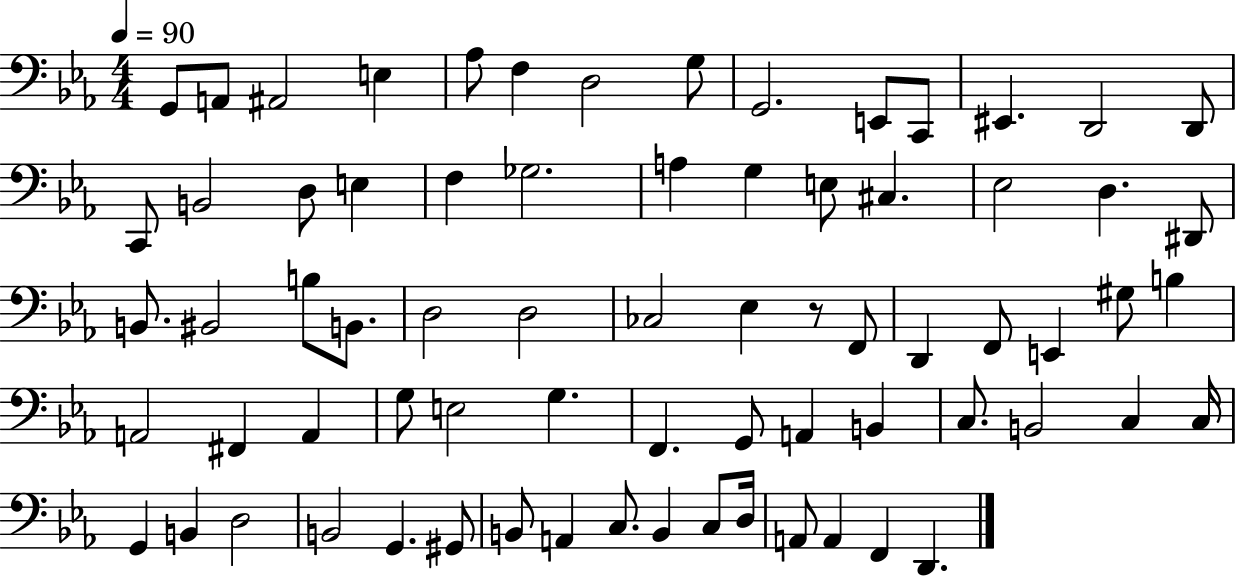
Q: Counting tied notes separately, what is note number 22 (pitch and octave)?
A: G3